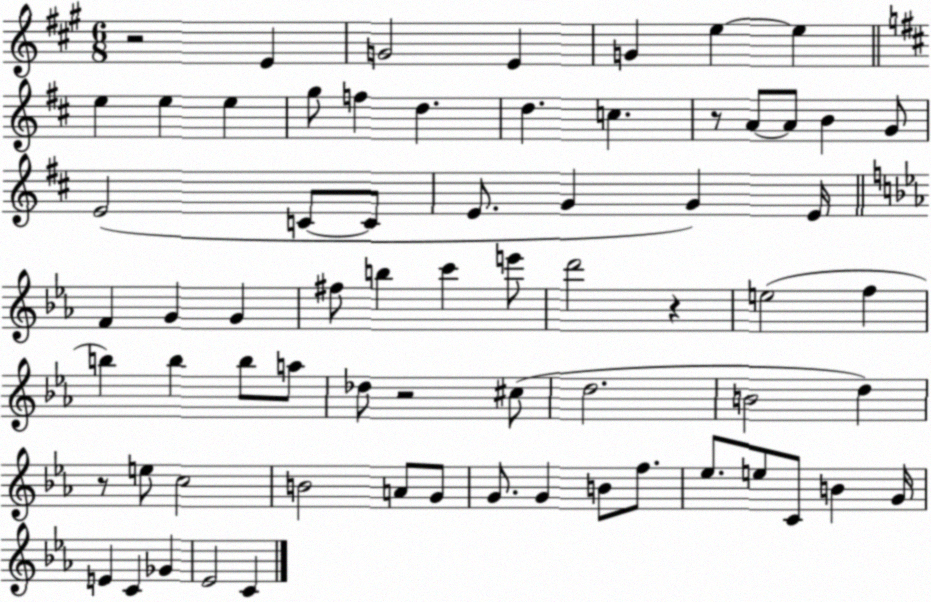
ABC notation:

X:1
T:
M:6/8
L:1/8
K:A
z4 E2 | =G4 E2 | =G2 e2- e2 ||
K:D
e2 e2 e2 | g =f2 d3 | d3 =c3 | z A- A B2 G |
(E4 =C- =C | E3/2 G2 G2) E/2 ||
K:Eb
F2 G2 G2 | ^f =b2 c'2 =e' | d'4 z2 | (=e4 f2 |
=b2) =b2 =b =a | _d z4 (^c | d6 | =B4 d2) |
z =e c4 | =B4 =A G | G3/2 G2 =B f3/2 | e3/2 =e C =B2 G/2 |
=E2 C2 _G2 | E4 C2 |]